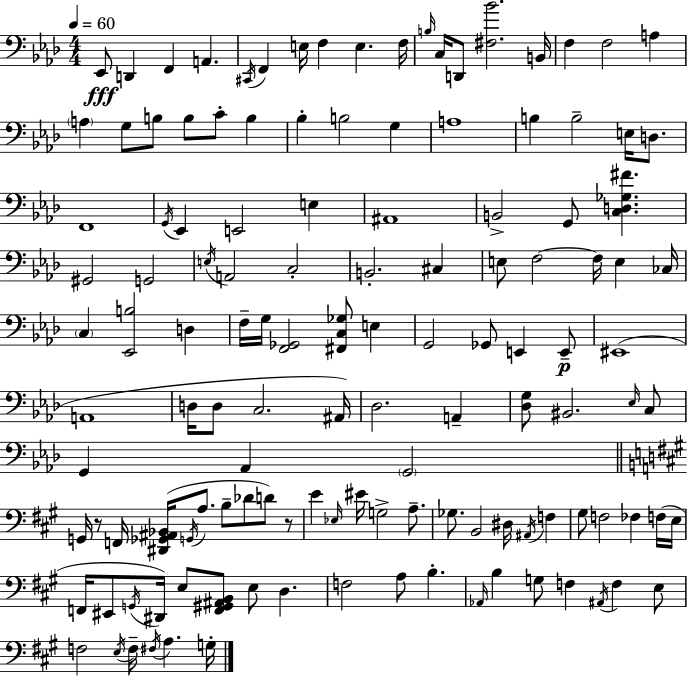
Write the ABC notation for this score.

X:1
T:
M:4/4
L:1/8
Q:1/4=60
K:Fm clef=bass
!fff!E,, =D,,2 F,,2 =A,,3 | {/^C,,/2} F,,2 =E,/2 F,2 =E,3 F,/2 | {=B,/2} C,/2 =D,, [^F,_B]6 =B,,/2 | F,2 F,4 =A,2 |
=A,2 G, =B, =B, .C =B,2 | .B,2 =B,4 G,2 | =A,8 | =B,2 !tenuto!=B,4 =E,/2 =D,3/2 |
F,,8 | {/G,,/2} E,,2 =E,,4 =E,2 | ^A,,8 | !accent!=B,,4 G,, [C,=D,_G,^F]3 |
^G,,4 =G,,4 | {/=E,/2} =A,,4 .C,4 | .=B,,6 ^C,2 | =E, F,4- F,/2 =E,2 _C,/2 |
C,2 [E,,=B,]4 =D,2 | !tenuto!F,/2 G,/2 [F,,_G,,]4 [^F,,C,_G,] =E,2 | G,,4 _G,, =E,,2 !p!!tenuto!=E,, | (^E,,8 |
=A,,8 | =D,/2 =D, C,6 ^A,,/2) | D,6 !tenuto!=A,,2 | [D,G,] ^B,,6 {E,/2} C, |
G,,2 A,,2 G,,4 ||
K:A clef=bass
=G,,/2 z =F,,/2 ([^D,,_G,,^A,,_B,,]/2 {/=G,,/2} =A,3/2 !tenuto!=B, _D =D) z | E2 {_E,/2} ^E/2 !accent!=G,4 !tenuto!A,3/2 | _G,3/2 B,,4 ^D,/2 {/^A,,/2} =F,2 | G, =F,4 _F,2 (=F,/2 E,/2 |
=F,,/2 ^E,, {/=G,,/2} ^D,,/2) =E, [=F,,^G,,^A,,B,,] =E, =D,3 | =F,4 A, .B,3 | {_A,,/2} B,2 =G, =F,2 {/^A,,/2} =F,2 E, | =F,4 {/E,/2} !tenuto!=F,/2 {/^F,/2} A,3 .=G,/2 |]